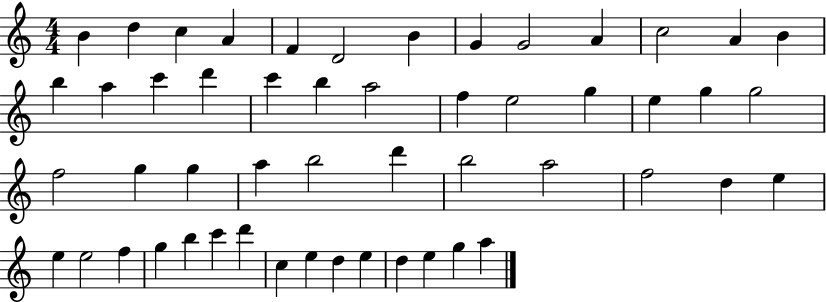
{
  \clef treble
  \numericTimeSignature
  \time 4/4
  \key c \major
  b'4 d''4 c''4 a'4 | f'4 d'2 b'4 | g'4 g'2 a'4 | c''2 a'4 b'4 | \break b''4 a''4 c'''4 d'''4 | c'''4 b''4 a''2 | f''4 e''2 g''4 | e''4 g''4 g''2 | \break f''2 g''4 g''4 | a''4 b''2 d'''4 | b''2 a''2 | f''2 d''4 e''4 | \break e''4 e''2 f''4 | g''4 b''4 c'''4 d'''4 | c''4 e''4 d''4 e''4 | d''4 e''4 g''4 a''4 | \break \bar "|."
}